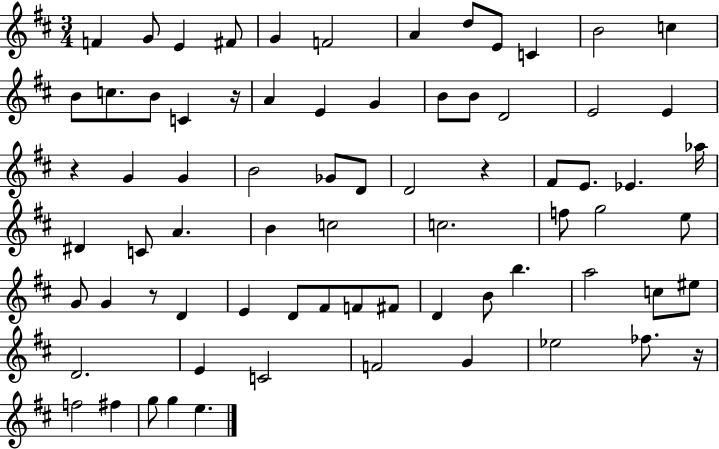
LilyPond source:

{
  \clef treble
  \numericTimeSignature
  \time 3/4
  \key d \major
  f'4 g'8 e'4 fis'8 | g'4 f'2 | a'4 d''8 e'8 c'4 | b'2 c''4 | \break b'8 c''8. b'8 c'4 r16 | a'4 e'4 g'4 | b'8 b'8 d'2 | e'2 e'4 | \break r4 g'4 g'4 | b'2 ges'8 d'8 | d'2 r4 | fis'8 e'8. ees'4. aes''16 | \break dis'4 c'8 a'4. | b'4 c''2 | c''2. | f''8 g''2 e''8 | \break g'8 g'4 r8 d'4 | e'4 d'8 fis'8 f'8 fis'8 | d'4 b'8 b''4. | a''2 c''8 eis''8 | \break d'2. | e'4 c'2 | f'2 g'4 | ees''2 fes''8. r16 | \break f''2 fis''4 | g''8 g''4 e''4. | \bar "|."
}